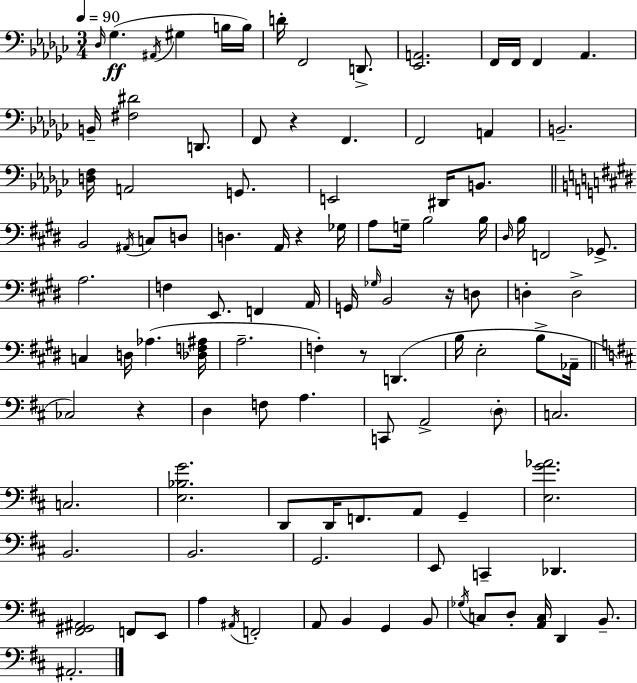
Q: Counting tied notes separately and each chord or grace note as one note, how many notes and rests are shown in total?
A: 109